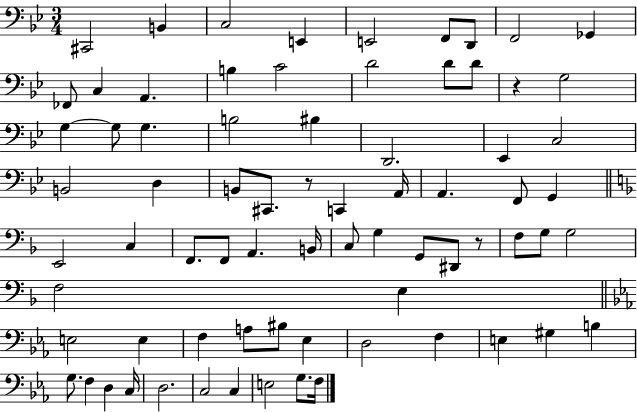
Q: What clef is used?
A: bass